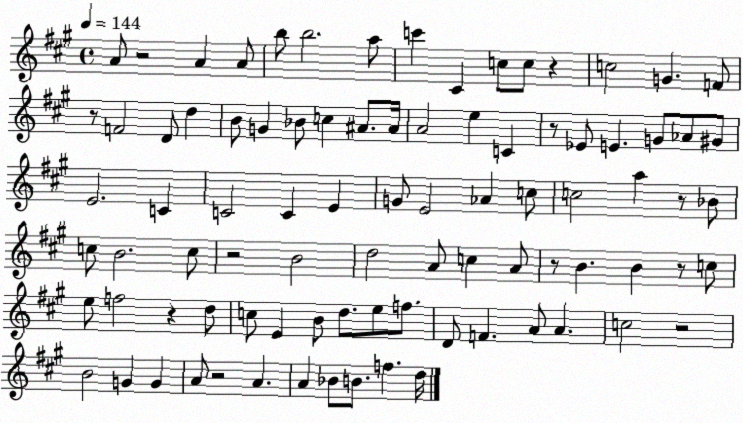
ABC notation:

X:1
T:
M:C
L:1/8
Q:1/4=144
K:A
A z4 A2 A | b b6 a | =c'2 ^C2 =c =c z2 | =c4 =G3 =F |
z =F4 D d2 | B =G2 _B =c2 ^A3/2 ^A/2 | A4 e2 =C2 | z _E =E3 =G _A ^G |
E6 =C2 | =C4 =C2 E2 | =G E4 _A2 =c | =c4 a2 z _B |
=c B6 =c | z4 B4 | d4 A =c2 A | z B3 B2 z =c |
e =f4 z2 d | =c E2 B d3/2 e =f3/2 | D =F3 A A3 | =c4 z4 |
B4 =G2 =G2 | A z4 A3 | A2 _B =B3/2 =f3 d/2 |]